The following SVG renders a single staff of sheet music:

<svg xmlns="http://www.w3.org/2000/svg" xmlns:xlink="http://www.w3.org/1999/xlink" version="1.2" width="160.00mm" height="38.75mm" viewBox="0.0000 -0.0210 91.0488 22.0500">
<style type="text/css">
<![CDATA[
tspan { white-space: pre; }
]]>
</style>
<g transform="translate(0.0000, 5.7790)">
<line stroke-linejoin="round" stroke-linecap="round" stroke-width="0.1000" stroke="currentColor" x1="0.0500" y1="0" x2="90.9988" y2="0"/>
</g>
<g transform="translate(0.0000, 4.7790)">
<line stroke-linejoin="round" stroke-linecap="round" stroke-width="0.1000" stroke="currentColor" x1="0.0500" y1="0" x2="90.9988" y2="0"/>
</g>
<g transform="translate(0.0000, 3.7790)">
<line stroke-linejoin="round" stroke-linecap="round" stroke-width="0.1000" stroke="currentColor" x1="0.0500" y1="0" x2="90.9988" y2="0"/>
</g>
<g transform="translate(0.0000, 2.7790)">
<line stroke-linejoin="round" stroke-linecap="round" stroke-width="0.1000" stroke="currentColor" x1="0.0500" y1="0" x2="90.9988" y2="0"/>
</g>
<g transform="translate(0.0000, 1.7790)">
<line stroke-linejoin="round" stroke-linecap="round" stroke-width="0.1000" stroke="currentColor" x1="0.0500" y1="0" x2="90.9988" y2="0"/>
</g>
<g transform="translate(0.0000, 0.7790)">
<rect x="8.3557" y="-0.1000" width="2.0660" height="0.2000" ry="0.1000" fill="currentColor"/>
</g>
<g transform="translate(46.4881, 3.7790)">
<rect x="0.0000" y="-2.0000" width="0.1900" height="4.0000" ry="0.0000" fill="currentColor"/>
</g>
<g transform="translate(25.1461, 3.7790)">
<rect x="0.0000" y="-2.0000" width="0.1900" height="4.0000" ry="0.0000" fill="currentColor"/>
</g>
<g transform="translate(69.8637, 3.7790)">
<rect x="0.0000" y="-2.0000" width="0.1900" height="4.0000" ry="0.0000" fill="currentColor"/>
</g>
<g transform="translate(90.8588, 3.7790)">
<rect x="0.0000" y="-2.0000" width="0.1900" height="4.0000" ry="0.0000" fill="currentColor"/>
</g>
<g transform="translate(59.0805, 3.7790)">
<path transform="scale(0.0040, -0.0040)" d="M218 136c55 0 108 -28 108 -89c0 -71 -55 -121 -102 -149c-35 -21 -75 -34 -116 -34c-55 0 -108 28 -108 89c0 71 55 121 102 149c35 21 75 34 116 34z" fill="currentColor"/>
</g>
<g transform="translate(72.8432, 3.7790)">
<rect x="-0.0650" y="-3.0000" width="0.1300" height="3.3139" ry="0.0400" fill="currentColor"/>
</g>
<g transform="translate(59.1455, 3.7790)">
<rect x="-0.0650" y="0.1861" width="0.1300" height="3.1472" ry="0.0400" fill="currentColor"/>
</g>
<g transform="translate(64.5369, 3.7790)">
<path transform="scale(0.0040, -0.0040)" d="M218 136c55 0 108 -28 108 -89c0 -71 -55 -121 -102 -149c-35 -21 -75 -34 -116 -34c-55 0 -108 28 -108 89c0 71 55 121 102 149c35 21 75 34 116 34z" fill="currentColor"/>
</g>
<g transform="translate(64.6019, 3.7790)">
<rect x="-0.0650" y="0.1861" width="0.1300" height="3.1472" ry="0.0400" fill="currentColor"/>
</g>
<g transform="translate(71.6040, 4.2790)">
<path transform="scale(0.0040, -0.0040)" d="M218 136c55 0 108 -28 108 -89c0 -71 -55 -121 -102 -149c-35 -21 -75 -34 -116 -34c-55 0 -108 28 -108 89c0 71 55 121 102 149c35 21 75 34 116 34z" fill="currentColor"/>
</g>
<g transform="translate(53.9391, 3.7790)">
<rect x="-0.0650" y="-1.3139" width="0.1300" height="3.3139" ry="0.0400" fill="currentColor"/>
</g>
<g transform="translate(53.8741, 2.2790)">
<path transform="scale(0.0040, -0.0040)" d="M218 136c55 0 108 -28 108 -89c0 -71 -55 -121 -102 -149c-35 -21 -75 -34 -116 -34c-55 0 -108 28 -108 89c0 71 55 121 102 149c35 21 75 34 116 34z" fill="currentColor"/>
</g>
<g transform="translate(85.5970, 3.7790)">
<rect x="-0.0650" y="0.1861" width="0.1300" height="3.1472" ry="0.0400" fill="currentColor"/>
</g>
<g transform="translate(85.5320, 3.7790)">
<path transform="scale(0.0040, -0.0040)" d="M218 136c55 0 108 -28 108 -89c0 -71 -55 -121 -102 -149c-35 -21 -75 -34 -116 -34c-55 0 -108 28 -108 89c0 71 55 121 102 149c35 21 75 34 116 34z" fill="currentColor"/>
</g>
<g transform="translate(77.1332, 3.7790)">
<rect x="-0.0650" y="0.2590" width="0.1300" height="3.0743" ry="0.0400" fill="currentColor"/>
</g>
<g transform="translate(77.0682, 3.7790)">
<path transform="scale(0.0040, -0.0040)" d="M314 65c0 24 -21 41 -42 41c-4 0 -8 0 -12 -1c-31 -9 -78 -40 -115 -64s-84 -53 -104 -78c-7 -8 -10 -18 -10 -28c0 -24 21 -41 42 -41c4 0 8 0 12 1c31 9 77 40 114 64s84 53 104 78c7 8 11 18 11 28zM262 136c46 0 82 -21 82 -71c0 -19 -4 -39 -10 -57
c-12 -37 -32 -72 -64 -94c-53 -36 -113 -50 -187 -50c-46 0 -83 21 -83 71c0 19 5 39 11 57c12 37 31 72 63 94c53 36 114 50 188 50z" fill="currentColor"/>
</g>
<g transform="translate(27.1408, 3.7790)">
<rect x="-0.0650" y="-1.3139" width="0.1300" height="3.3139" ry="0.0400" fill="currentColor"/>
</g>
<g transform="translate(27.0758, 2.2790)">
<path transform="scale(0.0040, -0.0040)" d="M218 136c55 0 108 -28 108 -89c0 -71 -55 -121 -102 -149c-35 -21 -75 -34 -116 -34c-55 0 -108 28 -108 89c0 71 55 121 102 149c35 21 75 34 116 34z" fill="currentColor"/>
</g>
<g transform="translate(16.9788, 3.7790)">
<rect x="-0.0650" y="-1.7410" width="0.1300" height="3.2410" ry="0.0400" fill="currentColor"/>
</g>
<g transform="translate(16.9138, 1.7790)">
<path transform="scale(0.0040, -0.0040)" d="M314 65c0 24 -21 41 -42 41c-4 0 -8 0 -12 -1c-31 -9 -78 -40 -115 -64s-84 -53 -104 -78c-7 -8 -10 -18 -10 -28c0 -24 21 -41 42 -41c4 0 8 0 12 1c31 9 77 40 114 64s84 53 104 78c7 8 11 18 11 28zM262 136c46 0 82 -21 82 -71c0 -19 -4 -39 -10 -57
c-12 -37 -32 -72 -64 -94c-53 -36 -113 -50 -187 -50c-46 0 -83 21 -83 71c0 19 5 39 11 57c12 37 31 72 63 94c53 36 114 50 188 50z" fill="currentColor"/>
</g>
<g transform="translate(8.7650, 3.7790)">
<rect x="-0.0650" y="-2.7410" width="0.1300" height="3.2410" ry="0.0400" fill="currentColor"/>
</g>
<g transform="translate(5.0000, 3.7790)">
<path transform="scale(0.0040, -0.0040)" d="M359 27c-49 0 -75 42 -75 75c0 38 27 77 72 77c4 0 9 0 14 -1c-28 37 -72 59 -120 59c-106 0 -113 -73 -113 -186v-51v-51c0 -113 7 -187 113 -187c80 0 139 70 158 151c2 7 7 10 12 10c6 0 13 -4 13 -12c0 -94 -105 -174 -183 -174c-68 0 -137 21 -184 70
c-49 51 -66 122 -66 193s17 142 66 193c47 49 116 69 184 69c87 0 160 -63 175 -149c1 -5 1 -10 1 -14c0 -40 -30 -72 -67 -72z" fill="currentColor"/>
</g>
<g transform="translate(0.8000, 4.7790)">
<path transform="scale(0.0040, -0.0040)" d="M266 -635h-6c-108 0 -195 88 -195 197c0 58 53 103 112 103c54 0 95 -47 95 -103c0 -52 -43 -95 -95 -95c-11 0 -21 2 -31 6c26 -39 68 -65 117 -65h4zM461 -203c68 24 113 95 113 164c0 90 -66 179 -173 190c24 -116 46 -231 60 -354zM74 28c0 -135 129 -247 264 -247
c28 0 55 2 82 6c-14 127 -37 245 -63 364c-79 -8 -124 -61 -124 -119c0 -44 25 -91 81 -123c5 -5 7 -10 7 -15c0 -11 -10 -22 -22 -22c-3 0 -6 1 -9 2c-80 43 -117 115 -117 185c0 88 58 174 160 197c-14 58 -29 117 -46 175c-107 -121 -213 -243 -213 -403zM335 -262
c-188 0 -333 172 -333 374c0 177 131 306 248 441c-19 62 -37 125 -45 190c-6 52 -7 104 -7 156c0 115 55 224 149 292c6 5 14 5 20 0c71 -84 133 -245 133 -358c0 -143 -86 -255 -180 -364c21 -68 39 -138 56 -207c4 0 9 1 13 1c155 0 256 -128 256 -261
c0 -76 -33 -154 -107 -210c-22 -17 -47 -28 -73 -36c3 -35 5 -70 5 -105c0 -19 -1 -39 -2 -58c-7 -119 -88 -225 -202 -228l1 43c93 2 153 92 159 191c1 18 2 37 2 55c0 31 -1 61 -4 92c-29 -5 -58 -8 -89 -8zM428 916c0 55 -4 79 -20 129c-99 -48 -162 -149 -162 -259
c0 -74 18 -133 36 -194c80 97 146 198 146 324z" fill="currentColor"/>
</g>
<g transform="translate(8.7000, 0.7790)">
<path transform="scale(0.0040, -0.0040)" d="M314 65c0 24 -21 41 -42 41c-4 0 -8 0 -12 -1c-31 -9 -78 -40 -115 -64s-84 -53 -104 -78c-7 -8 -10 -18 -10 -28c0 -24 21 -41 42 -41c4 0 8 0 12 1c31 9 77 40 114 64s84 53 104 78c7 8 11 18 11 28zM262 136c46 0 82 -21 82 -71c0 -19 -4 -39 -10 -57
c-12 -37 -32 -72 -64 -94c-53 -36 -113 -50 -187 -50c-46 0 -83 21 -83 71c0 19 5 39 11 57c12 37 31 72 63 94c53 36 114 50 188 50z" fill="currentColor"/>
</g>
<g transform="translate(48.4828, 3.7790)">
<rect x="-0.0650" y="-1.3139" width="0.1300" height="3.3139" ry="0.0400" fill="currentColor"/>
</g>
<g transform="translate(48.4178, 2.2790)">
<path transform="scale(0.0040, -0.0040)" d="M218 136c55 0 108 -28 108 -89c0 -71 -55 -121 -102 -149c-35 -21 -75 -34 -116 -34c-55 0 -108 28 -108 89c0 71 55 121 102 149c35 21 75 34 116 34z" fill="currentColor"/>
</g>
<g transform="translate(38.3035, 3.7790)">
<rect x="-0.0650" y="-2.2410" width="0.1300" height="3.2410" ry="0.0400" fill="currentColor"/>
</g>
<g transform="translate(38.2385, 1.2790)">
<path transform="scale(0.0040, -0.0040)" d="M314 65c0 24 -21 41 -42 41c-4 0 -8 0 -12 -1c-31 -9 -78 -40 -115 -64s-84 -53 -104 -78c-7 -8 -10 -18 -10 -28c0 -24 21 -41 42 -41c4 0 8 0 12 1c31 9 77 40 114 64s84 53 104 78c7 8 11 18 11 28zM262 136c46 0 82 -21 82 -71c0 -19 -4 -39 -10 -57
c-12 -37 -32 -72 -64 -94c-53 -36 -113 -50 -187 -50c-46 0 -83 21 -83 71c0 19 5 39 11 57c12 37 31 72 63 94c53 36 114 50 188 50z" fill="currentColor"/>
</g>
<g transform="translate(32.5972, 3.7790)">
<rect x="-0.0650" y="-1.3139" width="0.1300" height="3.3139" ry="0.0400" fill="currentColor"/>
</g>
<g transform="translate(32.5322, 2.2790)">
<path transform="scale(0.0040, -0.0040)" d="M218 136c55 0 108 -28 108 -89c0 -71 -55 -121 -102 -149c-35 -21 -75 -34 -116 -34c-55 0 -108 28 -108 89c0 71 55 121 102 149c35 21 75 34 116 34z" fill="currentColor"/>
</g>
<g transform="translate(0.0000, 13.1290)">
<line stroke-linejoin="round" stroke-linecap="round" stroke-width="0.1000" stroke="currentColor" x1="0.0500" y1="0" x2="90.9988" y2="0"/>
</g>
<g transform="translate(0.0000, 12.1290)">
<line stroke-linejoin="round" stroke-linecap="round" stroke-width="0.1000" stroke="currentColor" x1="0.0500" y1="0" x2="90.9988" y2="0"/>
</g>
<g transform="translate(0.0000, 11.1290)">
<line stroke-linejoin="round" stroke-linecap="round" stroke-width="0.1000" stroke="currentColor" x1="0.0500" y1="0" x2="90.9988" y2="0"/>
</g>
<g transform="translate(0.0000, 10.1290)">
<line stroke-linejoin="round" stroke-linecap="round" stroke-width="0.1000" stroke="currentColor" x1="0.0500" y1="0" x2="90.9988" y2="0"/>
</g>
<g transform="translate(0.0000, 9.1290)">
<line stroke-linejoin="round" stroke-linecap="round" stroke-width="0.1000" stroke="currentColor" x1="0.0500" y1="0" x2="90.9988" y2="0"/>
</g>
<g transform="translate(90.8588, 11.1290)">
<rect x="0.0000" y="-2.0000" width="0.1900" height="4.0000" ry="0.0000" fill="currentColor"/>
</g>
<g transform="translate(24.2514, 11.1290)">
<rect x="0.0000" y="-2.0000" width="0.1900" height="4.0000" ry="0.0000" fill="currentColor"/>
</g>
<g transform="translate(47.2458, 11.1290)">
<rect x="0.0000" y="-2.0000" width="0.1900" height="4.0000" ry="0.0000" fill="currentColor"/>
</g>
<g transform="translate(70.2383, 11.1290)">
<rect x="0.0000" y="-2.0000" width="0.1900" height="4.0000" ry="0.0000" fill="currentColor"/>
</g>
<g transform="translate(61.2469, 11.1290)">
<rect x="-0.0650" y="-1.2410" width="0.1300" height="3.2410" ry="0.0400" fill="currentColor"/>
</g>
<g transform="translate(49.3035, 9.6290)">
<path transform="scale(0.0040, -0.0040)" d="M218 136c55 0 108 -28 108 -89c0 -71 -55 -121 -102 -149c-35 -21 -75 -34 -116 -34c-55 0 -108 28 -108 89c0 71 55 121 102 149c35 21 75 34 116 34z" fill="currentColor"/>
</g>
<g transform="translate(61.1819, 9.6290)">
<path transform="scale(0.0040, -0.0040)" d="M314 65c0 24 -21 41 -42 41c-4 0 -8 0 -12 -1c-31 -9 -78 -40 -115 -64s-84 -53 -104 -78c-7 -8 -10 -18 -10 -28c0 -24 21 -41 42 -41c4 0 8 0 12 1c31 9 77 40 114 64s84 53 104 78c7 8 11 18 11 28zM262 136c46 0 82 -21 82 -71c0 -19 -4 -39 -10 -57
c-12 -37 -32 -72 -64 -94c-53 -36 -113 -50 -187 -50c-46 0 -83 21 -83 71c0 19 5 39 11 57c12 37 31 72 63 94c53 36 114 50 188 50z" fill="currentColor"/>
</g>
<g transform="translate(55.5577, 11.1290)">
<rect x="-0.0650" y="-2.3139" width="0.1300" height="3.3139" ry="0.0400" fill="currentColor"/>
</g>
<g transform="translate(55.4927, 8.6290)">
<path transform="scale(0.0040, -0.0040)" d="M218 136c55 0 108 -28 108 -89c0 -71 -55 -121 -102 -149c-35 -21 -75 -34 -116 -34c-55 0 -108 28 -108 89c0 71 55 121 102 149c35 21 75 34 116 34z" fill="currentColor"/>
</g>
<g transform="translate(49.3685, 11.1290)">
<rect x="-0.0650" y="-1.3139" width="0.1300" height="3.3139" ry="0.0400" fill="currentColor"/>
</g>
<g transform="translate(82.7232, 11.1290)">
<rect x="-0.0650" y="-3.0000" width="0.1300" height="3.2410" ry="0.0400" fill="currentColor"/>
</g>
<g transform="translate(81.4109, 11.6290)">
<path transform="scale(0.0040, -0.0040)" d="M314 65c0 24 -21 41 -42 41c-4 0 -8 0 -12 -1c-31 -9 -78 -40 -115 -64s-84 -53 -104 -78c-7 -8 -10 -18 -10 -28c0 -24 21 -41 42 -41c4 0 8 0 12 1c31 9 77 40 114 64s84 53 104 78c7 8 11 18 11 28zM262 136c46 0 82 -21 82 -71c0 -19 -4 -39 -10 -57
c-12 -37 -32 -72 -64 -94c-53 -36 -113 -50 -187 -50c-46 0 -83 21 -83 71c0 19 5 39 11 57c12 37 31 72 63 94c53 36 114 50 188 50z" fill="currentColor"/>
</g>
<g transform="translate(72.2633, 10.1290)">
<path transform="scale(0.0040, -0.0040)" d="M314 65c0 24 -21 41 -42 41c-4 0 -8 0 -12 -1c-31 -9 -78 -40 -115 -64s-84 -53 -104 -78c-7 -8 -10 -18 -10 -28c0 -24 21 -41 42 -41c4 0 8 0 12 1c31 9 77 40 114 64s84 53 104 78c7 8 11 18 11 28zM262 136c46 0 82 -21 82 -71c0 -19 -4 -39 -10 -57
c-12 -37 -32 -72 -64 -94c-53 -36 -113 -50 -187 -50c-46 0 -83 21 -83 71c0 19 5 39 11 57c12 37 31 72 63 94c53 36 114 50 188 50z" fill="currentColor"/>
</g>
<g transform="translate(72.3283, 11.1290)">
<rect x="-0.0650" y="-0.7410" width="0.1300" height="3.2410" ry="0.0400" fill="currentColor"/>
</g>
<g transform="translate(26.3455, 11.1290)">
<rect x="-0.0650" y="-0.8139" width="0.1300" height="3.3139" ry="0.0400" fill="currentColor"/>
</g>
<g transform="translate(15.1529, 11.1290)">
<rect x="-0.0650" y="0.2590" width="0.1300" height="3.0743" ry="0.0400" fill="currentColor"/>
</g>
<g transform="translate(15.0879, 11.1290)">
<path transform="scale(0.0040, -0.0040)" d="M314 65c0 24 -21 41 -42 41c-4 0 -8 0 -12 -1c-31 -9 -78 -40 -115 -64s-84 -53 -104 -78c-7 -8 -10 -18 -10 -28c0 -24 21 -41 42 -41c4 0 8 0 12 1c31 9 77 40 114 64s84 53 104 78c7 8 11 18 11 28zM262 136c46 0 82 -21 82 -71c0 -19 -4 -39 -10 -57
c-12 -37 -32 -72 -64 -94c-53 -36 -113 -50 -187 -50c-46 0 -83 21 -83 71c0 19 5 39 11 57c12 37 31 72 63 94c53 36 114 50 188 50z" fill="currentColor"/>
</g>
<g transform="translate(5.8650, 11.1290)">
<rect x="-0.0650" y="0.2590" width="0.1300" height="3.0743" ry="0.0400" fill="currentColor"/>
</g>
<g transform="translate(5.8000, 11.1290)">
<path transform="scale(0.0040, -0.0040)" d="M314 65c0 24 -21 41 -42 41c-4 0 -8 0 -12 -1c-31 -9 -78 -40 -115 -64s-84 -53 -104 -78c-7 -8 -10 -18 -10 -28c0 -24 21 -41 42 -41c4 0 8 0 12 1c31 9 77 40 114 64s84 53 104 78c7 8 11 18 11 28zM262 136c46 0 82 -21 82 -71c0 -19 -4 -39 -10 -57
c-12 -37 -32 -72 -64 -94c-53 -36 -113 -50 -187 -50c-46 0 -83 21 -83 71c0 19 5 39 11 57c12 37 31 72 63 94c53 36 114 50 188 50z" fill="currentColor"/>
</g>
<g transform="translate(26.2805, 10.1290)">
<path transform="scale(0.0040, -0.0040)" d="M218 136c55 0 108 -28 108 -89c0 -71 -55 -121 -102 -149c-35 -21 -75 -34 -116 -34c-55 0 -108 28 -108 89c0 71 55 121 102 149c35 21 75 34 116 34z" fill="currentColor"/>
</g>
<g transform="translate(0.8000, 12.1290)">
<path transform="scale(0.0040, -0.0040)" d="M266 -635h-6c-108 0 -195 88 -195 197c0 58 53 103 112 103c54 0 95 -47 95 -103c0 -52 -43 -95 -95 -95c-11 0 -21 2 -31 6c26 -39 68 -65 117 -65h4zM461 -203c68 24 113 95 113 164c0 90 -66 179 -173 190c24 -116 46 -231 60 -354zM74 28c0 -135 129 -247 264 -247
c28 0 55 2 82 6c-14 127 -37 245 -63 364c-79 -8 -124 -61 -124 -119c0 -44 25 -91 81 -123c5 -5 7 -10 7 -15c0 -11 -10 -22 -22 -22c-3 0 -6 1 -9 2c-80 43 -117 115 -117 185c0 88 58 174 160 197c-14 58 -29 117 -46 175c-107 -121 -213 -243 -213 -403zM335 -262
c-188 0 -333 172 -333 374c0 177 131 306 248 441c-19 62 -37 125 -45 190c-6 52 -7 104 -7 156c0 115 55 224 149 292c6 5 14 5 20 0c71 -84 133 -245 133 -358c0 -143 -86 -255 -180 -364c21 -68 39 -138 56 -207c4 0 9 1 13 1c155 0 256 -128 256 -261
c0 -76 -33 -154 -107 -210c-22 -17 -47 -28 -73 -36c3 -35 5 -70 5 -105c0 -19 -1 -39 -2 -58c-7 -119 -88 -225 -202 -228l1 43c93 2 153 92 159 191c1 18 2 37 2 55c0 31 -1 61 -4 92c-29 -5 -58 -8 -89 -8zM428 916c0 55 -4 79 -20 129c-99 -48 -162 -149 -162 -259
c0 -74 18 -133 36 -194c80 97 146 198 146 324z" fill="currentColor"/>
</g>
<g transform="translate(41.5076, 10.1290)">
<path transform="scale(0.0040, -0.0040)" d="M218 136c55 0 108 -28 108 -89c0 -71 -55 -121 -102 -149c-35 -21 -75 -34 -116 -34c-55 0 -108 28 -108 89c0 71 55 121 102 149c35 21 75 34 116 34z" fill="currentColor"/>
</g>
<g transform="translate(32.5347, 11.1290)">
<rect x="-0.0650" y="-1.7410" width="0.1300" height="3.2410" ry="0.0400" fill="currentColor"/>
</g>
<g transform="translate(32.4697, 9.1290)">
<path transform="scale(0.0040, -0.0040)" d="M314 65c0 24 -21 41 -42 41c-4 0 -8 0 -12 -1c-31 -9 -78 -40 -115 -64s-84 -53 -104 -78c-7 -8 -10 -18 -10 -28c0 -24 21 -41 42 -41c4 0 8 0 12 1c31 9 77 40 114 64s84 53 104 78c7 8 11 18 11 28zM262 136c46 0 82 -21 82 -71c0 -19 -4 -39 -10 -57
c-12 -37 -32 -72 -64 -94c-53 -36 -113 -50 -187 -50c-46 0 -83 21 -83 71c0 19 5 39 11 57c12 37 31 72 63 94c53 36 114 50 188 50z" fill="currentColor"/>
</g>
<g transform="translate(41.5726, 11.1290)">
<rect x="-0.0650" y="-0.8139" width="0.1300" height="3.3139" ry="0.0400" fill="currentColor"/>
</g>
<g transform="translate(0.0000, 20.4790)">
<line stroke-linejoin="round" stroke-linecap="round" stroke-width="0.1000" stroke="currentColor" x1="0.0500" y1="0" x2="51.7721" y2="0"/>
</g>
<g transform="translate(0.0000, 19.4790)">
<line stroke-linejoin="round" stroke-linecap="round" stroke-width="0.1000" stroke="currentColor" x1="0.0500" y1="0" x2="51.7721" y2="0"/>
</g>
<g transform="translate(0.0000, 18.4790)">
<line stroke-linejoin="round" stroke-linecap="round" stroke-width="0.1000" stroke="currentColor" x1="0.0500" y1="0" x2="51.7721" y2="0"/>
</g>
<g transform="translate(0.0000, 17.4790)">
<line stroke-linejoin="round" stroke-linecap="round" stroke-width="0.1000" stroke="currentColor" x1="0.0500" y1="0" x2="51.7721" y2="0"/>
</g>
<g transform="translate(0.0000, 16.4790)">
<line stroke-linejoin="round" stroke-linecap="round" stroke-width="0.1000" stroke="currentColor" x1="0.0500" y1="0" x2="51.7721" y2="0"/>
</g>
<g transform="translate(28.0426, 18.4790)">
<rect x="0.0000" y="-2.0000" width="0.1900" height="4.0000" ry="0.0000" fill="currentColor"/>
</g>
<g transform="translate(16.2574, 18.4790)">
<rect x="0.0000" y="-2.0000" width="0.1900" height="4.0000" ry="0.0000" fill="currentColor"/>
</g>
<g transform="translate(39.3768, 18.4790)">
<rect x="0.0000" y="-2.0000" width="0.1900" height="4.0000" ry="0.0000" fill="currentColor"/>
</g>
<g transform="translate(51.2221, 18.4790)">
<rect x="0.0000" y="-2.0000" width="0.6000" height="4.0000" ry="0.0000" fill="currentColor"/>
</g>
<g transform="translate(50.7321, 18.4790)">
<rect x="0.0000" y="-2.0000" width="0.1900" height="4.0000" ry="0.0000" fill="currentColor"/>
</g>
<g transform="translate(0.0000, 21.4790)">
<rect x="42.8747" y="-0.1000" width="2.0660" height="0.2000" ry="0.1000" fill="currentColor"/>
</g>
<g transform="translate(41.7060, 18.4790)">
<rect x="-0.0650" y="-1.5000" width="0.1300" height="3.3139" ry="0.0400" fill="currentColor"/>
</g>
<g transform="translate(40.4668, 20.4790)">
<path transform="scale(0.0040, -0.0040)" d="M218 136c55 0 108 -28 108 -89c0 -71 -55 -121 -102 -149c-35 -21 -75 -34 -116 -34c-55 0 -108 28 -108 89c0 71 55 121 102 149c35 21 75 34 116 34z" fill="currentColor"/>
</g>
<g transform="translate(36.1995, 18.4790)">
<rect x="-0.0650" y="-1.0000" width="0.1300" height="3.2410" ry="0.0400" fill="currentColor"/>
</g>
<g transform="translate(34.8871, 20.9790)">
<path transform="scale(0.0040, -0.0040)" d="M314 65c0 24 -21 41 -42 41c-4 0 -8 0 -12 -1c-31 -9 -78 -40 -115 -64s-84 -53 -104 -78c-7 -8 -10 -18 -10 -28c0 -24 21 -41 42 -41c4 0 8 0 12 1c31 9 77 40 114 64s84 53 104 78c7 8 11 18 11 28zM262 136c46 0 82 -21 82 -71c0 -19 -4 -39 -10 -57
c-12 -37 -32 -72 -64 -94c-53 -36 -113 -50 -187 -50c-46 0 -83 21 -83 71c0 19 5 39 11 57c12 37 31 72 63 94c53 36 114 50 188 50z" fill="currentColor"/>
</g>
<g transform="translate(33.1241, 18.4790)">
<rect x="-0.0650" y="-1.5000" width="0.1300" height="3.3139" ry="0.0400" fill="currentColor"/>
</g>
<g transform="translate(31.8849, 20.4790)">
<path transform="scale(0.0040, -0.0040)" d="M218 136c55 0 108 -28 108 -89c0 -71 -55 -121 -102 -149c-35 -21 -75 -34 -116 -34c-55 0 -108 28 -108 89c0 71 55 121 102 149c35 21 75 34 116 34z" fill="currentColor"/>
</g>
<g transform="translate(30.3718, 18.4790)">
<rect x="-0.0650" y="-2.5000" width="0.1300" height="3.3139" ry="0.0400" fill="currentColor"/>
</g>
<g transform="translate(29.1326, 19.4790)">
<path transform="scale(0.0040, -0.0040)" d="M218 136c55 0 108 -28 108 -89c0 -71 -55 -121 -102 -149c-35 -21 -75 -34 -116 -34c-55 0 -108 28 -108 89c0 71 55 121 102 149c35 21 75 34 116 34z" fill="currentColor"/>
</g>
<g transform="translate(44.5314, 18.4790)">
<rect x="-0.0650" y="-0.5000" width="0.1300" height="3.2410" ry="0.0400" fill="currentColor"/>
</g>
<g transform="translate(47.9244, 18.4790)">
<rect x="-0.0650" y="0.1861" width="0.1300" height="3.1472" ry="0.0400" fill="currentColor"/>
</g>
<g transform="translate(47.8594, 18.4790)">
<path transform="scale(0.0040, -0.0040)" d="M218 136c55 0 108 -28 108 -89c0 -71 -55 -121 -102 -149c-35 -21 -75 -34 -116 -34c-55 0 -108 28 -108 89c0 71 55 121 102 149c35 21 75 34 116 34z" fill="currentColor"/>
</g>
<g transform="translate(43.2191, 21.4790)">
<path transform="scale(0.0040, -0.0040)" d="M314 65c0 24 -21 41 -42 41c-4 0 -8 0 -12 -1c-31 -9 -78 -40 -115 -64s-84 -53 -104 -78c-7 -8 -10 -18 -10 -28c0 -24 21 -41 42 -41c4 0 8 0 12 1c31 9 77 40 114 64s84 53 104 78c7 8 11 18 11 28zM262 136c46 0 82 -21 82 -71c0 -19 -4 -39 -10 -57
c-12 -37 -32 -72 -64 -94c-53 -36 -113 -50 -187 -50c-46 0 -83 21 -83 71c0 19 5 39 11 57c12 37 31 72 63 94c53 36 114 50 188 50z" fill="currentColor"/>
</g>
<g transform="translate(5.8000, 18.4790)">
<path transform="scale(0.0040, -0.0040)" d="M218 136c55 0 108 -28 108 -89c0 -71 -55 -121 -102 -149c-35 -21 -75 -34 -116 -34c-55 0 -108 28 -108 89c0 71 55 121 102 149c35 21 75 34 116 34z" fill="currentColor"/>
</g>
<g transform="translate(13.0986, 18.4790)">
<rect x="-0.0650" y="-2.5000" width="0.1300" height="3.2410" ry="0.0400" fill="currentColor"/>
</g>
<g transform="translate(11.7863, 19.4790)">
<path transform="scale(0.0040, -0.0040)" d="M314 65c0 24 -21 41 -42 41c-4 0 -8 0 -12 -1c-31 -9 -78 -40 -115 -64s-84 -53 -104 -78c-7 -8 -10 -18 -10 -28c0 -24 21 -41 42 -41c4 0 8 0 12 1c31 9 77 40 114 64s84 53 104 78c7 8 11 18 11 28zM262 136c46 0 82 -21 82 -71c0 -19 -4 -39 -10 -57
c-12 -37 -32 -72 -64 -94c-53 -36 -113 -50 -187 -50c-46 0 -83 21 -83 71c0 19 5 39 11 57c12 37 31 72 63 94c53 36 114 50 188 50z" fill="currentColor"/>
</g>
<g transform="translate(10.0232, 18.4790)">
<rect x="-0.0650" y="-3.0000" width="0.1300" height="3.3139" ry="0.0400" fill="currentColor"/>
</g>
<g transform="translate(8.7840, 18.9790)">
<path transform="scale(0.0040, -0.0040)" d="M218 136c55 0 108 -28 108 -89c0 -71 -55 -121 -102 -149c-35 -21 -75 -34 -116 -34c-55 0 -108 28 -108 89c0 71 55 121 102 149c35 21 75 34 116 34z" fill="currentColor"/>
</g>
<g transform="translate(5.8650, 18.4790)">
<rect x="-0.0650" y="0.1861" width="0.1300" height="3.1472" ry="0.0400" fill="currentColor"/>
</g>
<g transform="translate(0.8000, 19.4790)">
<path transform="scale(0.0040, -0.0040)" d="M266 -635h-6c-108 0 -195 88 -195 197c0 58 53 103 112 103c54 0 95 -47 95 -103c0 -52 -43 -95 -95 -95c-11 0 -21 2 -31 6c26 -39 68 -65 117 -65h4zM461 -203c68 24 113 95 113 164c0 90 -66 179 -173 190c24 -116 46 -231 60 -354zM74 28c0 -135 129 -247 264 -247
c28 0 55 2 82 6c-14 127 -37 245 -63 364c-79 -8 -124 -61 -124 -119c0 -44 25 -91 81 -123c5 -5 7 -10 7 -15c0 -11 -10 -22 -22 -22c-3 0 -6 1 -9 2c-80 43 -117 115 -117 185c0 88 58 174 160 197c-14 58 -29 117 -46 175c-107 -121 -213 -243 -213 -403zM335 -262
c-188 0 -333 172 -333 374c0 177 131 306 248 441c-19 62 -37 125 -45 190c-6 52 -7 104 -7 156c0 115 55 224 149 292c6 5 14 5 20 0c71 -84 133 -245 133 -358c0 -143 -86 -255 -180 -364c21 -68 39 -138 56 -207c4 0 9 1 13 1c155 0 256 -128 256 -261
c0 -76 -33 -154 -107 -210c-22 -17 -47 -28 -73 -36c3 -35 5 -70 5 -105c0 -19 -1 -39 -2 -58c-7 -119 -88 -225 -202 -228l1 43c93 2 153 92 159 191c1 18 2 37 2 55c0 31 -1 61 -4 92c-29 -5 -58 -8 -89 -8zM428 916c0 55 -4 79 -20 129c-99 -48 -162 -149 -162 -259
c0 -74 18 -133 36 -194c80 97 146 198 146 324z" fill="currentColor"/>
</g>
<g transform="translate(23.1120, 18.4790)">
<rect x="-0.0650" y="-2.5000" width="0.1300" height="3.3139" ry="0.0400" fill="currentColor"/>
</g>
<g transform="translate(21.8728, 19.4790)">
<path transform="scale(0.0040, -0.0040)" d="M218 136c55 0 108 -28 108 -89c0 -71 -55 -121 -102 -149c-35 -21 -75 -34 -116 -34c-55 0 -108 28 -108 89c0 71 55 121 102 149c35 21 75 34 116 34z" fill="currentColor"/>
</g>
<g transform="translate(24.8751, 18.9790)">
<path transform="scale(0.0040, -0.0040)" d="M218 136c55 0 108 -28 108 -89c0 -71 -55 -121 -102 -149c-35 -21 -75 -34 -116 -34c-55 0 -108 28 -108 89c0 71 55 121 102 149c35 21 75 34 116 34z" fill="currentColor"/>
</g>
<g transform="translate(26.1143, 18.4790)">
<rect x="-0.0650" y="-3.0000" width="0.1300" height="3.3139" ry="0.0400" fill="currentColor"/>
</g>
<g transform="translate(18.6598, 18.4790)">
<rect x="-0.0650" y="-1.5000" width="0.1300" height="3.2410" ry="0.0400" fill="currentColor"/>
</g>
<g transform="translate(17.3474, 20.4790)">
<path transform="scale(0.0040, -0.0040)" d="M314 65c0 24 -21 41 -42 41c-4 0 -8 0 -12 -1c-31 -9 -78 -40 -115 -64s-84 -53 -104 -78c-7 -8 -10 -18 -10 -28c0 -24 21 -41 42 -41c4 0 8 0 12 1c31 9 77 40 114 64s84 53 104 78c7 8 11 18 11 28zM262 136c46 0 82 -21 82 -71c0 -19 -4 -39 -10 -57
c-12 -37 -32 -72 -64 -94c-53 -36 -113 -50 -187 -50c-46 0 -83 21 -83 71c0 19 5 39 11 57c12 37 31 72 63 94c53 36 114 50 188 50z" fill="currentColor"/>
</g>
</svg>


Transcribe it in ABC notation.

X:1
T:
M:C
L:1/8
K:C
a4 f4 | e2 e2 g4 | e2 e2 B2 B2 | A2 B4 B2 |
B4 B4 | d2 f4 d2 | e2 g2 e4 | d4 A4 |
B2 A2 G4 | E4 G2 A2 | G2 E2 D4 | E2 C4 B2 |]